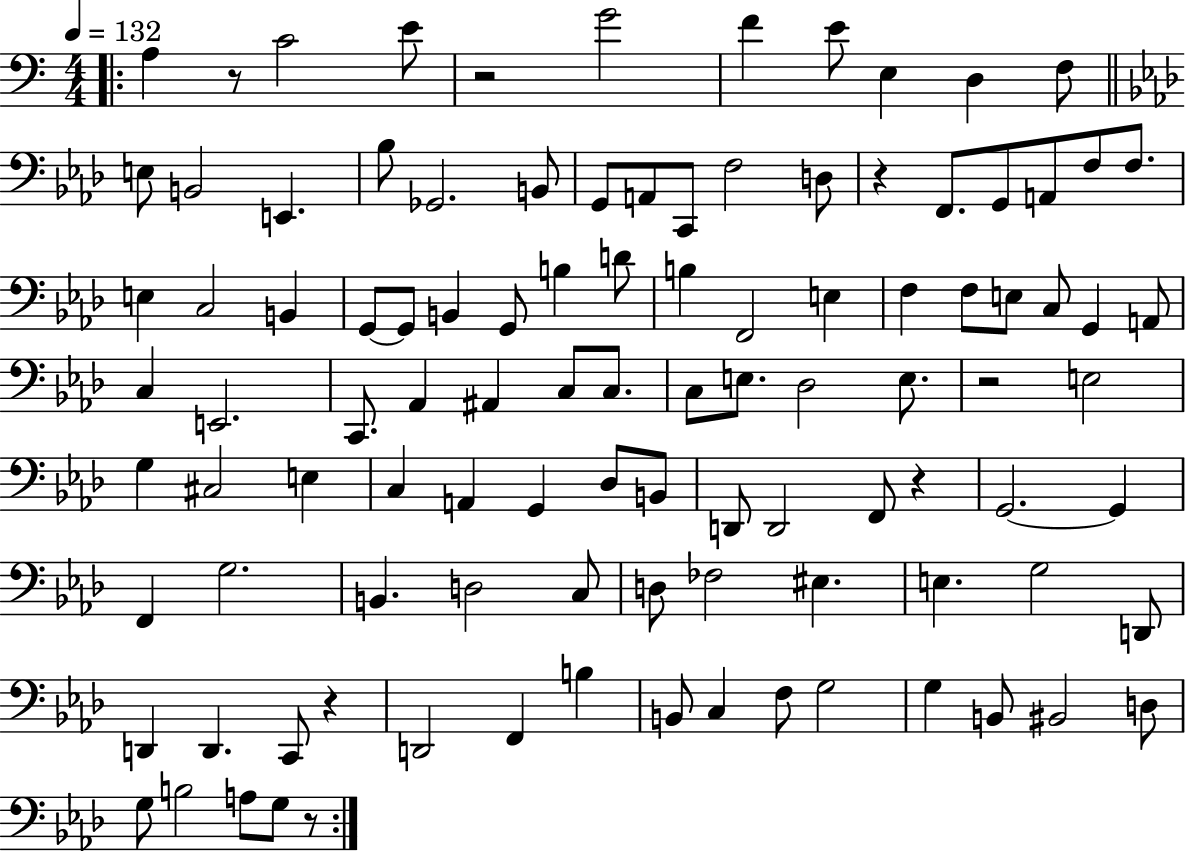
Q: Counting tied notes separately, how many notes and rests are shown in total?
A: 104